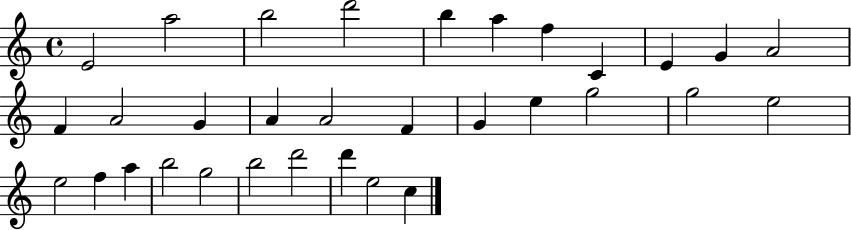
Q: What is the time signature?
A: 4/4